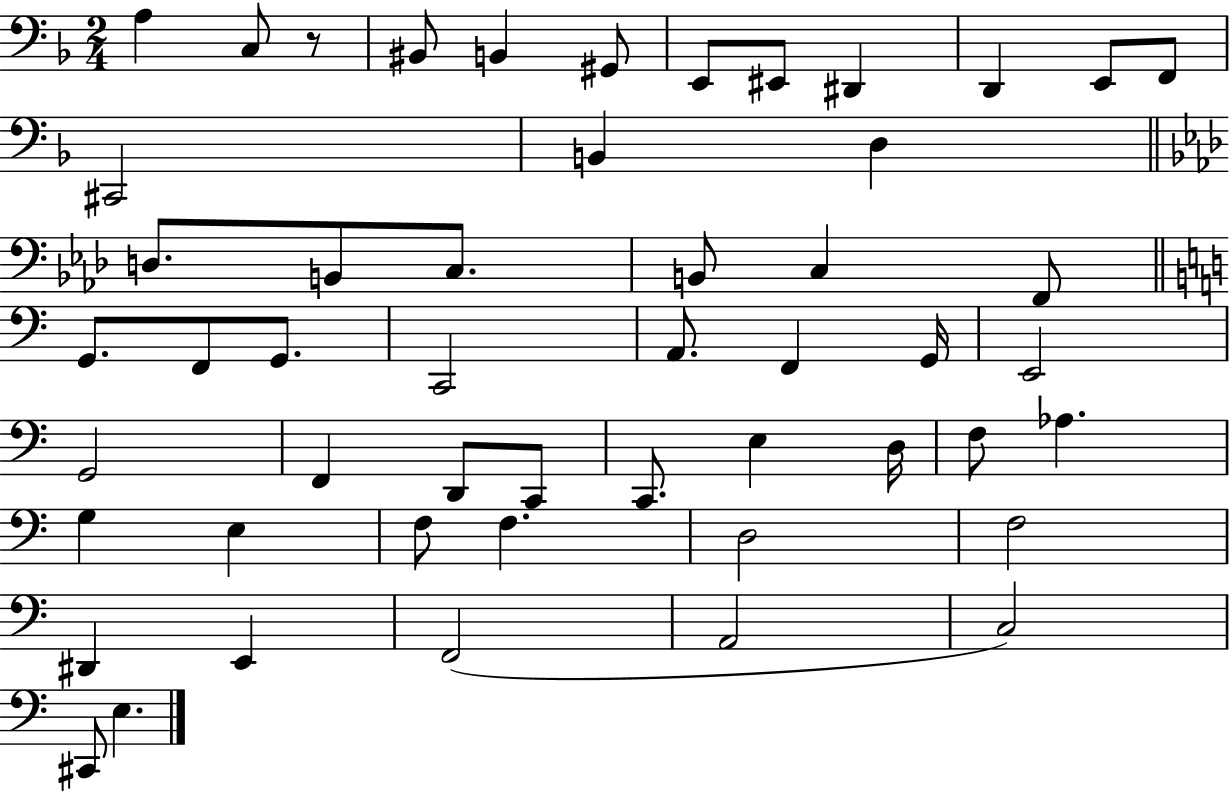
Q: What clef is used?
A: bass